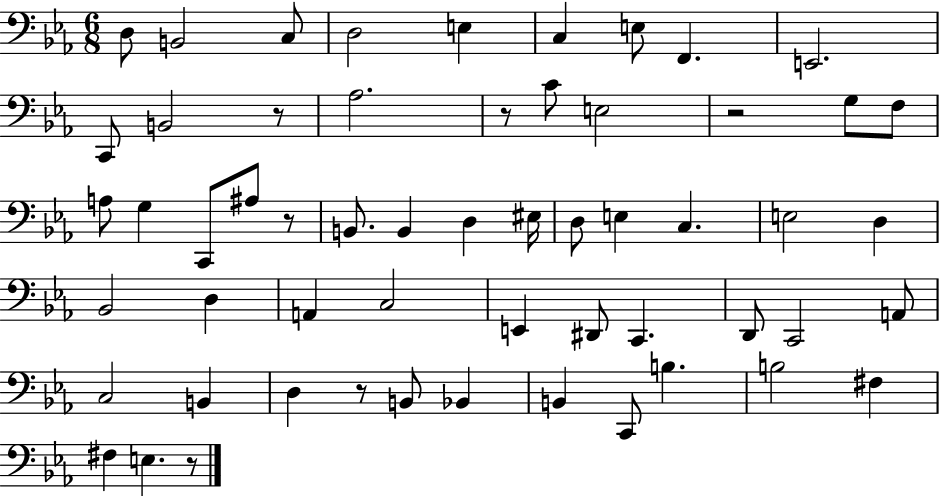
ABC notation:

X:1
T:
M:6/8
L:1/8
K:Eb clef=bass
D, =B,,4 C, | D,4 =E,2 | C,2 =E, F,,3 | =E,,6 |
C,, =B,,4 z | A,6 | z C =E,4 | z4 G, F, |
=A, G,2 C,, ^A, z | =B,,3/2 =B,,2 D,2 ^E,/2 | D, =E,2 C,3 | =E,4 D,2 |
B,,4 D,2 | =A,,2 C,4 | =E,,2 ^D,, C,,3 | D,, C,,4 =A,, |
C,4 =B,,2 | D,2 z =B,, _B,,2 | =B,,2 C,, =B,3 | =B,4 ^F,2 |
^F,2 =E,3 z |]